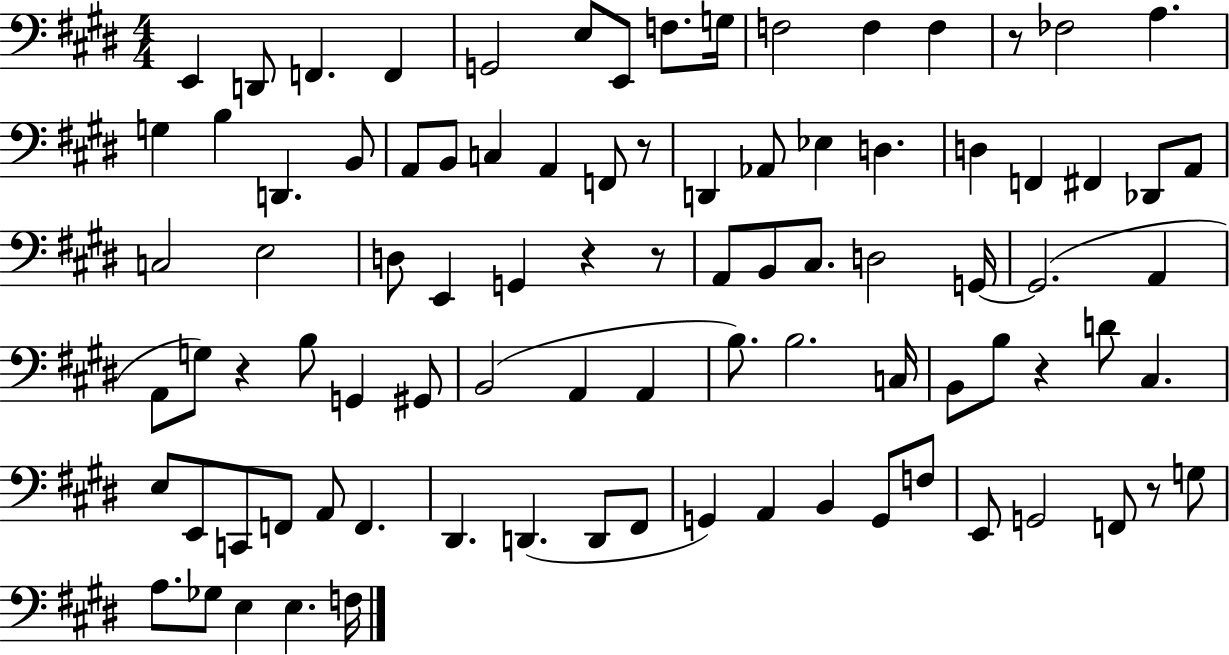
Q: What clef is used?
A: bass